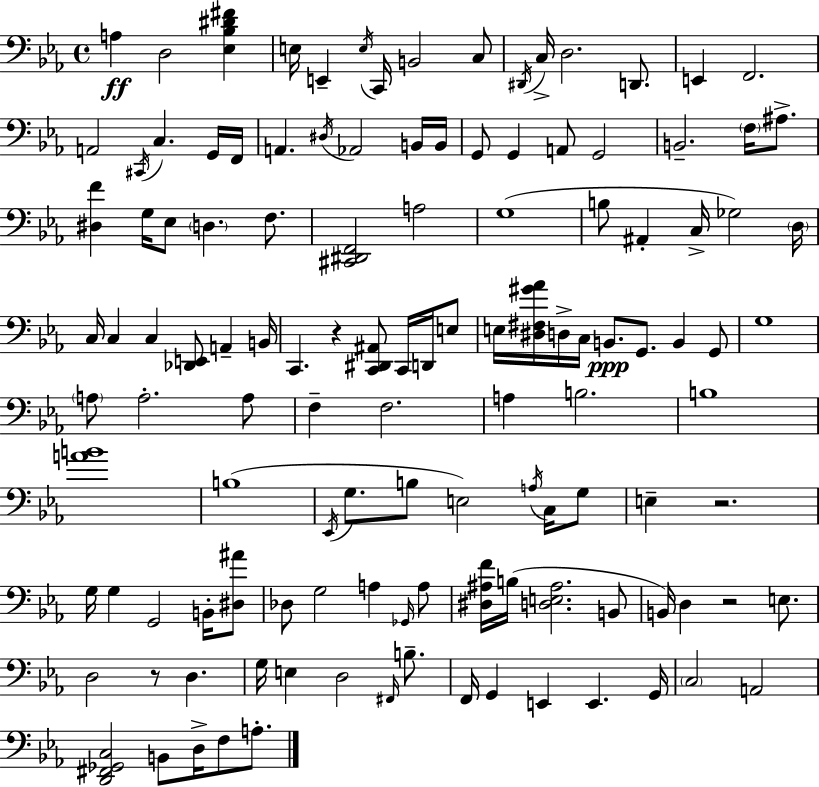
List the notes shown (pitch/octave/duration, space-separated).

A3/q D3/h [Eb3,Bb3,D#4,F#4]/q E3/s E2/q {E3/s} C2/s B2/h C3/e {D#2/s} C3/s D3/h. D2/e. E2/q F2/h. A2/h {C#2/s} C3/q. G2/s F2/s A2/q. {D#3/s} Ab2/h B2/s B2/s G2/e G2/q A2/e G2/h B2/h. F3/s A#3/e. [D#3,F4]/q G3/s Eb3/e D3/q. F3/e. [C#2,D#2,F2]/h A3/h G3/w B3/e A#2/q C3/s Gb3/h D3/s C3/s C3/q C3/q [Db2,E2]/e A2/q B2/s C2/q. R/q [C2,D#2,A#2]/e C2/s D2/s E3/e E3/s [D#3,F#3,G#4,Ab4]/s D3/s C3/s B2/e. G2/e. B2/q G2/e G3/w A3/e A3/h. A3/e F3/q F3/h. A3/q B3/h. B3/w [A4,B4]/w B3/w {Eb2/s} G3/e. B3/e E3/h {A3/s} C3/s G3/e E3/q R/h. G3/s G3/q G2/h B2/s [D#3,A#4]/e Db3/e G3/h A3/q {Gb2/s} A3/e [D#3,A#3,F4]/s B3/s [D3,E3,A#3]/h. B2/e B2/s D3/q R/h E3/e. D3/h R/e D3/q. G3/s E3/q D3/h {F#2/s} B3/e. F2/s G2/q E2/q E2/q. G2/s C3/h A2/h [D2,F#2,Gb2,C3]/h B2/e D3/s F3/e A3/e.